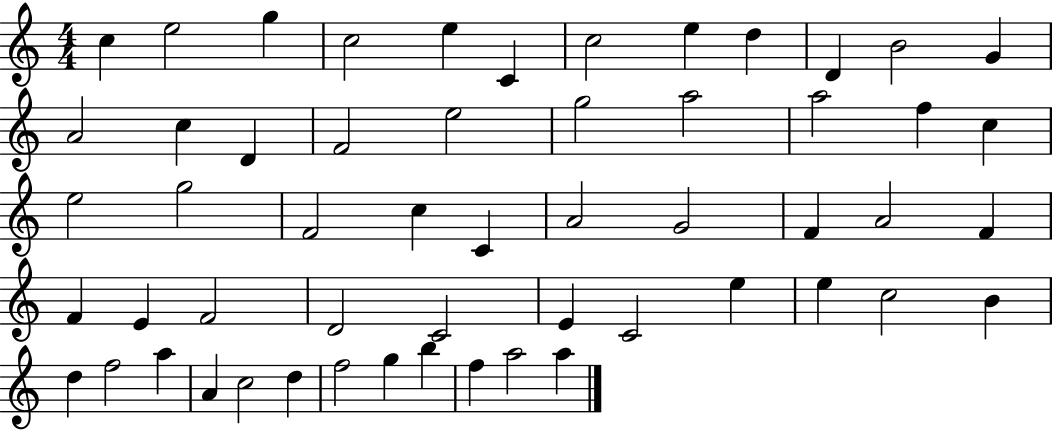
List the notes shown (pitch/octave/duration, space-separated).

C5/q E5/h G5/q C5/h E5/q C4/q C5/h E5/q D5/q D4/q B4/h G4/q A4/h C5/q D4/q F4/h E5/h G5/h A5/h A5/h F5/q C5/q E5/h G5/h F4/h C5/q C4/q A4/h G4/h F4/q A4/h F4/q F4/q E4/q F4/h D4/h C4/h E4/q C4/h E5/q E5/q C5/h B4/q D5/q F5/h A5/q A4/q C5/h D5/q F5/h G5/q B5/q F5/q A5/h A5/q